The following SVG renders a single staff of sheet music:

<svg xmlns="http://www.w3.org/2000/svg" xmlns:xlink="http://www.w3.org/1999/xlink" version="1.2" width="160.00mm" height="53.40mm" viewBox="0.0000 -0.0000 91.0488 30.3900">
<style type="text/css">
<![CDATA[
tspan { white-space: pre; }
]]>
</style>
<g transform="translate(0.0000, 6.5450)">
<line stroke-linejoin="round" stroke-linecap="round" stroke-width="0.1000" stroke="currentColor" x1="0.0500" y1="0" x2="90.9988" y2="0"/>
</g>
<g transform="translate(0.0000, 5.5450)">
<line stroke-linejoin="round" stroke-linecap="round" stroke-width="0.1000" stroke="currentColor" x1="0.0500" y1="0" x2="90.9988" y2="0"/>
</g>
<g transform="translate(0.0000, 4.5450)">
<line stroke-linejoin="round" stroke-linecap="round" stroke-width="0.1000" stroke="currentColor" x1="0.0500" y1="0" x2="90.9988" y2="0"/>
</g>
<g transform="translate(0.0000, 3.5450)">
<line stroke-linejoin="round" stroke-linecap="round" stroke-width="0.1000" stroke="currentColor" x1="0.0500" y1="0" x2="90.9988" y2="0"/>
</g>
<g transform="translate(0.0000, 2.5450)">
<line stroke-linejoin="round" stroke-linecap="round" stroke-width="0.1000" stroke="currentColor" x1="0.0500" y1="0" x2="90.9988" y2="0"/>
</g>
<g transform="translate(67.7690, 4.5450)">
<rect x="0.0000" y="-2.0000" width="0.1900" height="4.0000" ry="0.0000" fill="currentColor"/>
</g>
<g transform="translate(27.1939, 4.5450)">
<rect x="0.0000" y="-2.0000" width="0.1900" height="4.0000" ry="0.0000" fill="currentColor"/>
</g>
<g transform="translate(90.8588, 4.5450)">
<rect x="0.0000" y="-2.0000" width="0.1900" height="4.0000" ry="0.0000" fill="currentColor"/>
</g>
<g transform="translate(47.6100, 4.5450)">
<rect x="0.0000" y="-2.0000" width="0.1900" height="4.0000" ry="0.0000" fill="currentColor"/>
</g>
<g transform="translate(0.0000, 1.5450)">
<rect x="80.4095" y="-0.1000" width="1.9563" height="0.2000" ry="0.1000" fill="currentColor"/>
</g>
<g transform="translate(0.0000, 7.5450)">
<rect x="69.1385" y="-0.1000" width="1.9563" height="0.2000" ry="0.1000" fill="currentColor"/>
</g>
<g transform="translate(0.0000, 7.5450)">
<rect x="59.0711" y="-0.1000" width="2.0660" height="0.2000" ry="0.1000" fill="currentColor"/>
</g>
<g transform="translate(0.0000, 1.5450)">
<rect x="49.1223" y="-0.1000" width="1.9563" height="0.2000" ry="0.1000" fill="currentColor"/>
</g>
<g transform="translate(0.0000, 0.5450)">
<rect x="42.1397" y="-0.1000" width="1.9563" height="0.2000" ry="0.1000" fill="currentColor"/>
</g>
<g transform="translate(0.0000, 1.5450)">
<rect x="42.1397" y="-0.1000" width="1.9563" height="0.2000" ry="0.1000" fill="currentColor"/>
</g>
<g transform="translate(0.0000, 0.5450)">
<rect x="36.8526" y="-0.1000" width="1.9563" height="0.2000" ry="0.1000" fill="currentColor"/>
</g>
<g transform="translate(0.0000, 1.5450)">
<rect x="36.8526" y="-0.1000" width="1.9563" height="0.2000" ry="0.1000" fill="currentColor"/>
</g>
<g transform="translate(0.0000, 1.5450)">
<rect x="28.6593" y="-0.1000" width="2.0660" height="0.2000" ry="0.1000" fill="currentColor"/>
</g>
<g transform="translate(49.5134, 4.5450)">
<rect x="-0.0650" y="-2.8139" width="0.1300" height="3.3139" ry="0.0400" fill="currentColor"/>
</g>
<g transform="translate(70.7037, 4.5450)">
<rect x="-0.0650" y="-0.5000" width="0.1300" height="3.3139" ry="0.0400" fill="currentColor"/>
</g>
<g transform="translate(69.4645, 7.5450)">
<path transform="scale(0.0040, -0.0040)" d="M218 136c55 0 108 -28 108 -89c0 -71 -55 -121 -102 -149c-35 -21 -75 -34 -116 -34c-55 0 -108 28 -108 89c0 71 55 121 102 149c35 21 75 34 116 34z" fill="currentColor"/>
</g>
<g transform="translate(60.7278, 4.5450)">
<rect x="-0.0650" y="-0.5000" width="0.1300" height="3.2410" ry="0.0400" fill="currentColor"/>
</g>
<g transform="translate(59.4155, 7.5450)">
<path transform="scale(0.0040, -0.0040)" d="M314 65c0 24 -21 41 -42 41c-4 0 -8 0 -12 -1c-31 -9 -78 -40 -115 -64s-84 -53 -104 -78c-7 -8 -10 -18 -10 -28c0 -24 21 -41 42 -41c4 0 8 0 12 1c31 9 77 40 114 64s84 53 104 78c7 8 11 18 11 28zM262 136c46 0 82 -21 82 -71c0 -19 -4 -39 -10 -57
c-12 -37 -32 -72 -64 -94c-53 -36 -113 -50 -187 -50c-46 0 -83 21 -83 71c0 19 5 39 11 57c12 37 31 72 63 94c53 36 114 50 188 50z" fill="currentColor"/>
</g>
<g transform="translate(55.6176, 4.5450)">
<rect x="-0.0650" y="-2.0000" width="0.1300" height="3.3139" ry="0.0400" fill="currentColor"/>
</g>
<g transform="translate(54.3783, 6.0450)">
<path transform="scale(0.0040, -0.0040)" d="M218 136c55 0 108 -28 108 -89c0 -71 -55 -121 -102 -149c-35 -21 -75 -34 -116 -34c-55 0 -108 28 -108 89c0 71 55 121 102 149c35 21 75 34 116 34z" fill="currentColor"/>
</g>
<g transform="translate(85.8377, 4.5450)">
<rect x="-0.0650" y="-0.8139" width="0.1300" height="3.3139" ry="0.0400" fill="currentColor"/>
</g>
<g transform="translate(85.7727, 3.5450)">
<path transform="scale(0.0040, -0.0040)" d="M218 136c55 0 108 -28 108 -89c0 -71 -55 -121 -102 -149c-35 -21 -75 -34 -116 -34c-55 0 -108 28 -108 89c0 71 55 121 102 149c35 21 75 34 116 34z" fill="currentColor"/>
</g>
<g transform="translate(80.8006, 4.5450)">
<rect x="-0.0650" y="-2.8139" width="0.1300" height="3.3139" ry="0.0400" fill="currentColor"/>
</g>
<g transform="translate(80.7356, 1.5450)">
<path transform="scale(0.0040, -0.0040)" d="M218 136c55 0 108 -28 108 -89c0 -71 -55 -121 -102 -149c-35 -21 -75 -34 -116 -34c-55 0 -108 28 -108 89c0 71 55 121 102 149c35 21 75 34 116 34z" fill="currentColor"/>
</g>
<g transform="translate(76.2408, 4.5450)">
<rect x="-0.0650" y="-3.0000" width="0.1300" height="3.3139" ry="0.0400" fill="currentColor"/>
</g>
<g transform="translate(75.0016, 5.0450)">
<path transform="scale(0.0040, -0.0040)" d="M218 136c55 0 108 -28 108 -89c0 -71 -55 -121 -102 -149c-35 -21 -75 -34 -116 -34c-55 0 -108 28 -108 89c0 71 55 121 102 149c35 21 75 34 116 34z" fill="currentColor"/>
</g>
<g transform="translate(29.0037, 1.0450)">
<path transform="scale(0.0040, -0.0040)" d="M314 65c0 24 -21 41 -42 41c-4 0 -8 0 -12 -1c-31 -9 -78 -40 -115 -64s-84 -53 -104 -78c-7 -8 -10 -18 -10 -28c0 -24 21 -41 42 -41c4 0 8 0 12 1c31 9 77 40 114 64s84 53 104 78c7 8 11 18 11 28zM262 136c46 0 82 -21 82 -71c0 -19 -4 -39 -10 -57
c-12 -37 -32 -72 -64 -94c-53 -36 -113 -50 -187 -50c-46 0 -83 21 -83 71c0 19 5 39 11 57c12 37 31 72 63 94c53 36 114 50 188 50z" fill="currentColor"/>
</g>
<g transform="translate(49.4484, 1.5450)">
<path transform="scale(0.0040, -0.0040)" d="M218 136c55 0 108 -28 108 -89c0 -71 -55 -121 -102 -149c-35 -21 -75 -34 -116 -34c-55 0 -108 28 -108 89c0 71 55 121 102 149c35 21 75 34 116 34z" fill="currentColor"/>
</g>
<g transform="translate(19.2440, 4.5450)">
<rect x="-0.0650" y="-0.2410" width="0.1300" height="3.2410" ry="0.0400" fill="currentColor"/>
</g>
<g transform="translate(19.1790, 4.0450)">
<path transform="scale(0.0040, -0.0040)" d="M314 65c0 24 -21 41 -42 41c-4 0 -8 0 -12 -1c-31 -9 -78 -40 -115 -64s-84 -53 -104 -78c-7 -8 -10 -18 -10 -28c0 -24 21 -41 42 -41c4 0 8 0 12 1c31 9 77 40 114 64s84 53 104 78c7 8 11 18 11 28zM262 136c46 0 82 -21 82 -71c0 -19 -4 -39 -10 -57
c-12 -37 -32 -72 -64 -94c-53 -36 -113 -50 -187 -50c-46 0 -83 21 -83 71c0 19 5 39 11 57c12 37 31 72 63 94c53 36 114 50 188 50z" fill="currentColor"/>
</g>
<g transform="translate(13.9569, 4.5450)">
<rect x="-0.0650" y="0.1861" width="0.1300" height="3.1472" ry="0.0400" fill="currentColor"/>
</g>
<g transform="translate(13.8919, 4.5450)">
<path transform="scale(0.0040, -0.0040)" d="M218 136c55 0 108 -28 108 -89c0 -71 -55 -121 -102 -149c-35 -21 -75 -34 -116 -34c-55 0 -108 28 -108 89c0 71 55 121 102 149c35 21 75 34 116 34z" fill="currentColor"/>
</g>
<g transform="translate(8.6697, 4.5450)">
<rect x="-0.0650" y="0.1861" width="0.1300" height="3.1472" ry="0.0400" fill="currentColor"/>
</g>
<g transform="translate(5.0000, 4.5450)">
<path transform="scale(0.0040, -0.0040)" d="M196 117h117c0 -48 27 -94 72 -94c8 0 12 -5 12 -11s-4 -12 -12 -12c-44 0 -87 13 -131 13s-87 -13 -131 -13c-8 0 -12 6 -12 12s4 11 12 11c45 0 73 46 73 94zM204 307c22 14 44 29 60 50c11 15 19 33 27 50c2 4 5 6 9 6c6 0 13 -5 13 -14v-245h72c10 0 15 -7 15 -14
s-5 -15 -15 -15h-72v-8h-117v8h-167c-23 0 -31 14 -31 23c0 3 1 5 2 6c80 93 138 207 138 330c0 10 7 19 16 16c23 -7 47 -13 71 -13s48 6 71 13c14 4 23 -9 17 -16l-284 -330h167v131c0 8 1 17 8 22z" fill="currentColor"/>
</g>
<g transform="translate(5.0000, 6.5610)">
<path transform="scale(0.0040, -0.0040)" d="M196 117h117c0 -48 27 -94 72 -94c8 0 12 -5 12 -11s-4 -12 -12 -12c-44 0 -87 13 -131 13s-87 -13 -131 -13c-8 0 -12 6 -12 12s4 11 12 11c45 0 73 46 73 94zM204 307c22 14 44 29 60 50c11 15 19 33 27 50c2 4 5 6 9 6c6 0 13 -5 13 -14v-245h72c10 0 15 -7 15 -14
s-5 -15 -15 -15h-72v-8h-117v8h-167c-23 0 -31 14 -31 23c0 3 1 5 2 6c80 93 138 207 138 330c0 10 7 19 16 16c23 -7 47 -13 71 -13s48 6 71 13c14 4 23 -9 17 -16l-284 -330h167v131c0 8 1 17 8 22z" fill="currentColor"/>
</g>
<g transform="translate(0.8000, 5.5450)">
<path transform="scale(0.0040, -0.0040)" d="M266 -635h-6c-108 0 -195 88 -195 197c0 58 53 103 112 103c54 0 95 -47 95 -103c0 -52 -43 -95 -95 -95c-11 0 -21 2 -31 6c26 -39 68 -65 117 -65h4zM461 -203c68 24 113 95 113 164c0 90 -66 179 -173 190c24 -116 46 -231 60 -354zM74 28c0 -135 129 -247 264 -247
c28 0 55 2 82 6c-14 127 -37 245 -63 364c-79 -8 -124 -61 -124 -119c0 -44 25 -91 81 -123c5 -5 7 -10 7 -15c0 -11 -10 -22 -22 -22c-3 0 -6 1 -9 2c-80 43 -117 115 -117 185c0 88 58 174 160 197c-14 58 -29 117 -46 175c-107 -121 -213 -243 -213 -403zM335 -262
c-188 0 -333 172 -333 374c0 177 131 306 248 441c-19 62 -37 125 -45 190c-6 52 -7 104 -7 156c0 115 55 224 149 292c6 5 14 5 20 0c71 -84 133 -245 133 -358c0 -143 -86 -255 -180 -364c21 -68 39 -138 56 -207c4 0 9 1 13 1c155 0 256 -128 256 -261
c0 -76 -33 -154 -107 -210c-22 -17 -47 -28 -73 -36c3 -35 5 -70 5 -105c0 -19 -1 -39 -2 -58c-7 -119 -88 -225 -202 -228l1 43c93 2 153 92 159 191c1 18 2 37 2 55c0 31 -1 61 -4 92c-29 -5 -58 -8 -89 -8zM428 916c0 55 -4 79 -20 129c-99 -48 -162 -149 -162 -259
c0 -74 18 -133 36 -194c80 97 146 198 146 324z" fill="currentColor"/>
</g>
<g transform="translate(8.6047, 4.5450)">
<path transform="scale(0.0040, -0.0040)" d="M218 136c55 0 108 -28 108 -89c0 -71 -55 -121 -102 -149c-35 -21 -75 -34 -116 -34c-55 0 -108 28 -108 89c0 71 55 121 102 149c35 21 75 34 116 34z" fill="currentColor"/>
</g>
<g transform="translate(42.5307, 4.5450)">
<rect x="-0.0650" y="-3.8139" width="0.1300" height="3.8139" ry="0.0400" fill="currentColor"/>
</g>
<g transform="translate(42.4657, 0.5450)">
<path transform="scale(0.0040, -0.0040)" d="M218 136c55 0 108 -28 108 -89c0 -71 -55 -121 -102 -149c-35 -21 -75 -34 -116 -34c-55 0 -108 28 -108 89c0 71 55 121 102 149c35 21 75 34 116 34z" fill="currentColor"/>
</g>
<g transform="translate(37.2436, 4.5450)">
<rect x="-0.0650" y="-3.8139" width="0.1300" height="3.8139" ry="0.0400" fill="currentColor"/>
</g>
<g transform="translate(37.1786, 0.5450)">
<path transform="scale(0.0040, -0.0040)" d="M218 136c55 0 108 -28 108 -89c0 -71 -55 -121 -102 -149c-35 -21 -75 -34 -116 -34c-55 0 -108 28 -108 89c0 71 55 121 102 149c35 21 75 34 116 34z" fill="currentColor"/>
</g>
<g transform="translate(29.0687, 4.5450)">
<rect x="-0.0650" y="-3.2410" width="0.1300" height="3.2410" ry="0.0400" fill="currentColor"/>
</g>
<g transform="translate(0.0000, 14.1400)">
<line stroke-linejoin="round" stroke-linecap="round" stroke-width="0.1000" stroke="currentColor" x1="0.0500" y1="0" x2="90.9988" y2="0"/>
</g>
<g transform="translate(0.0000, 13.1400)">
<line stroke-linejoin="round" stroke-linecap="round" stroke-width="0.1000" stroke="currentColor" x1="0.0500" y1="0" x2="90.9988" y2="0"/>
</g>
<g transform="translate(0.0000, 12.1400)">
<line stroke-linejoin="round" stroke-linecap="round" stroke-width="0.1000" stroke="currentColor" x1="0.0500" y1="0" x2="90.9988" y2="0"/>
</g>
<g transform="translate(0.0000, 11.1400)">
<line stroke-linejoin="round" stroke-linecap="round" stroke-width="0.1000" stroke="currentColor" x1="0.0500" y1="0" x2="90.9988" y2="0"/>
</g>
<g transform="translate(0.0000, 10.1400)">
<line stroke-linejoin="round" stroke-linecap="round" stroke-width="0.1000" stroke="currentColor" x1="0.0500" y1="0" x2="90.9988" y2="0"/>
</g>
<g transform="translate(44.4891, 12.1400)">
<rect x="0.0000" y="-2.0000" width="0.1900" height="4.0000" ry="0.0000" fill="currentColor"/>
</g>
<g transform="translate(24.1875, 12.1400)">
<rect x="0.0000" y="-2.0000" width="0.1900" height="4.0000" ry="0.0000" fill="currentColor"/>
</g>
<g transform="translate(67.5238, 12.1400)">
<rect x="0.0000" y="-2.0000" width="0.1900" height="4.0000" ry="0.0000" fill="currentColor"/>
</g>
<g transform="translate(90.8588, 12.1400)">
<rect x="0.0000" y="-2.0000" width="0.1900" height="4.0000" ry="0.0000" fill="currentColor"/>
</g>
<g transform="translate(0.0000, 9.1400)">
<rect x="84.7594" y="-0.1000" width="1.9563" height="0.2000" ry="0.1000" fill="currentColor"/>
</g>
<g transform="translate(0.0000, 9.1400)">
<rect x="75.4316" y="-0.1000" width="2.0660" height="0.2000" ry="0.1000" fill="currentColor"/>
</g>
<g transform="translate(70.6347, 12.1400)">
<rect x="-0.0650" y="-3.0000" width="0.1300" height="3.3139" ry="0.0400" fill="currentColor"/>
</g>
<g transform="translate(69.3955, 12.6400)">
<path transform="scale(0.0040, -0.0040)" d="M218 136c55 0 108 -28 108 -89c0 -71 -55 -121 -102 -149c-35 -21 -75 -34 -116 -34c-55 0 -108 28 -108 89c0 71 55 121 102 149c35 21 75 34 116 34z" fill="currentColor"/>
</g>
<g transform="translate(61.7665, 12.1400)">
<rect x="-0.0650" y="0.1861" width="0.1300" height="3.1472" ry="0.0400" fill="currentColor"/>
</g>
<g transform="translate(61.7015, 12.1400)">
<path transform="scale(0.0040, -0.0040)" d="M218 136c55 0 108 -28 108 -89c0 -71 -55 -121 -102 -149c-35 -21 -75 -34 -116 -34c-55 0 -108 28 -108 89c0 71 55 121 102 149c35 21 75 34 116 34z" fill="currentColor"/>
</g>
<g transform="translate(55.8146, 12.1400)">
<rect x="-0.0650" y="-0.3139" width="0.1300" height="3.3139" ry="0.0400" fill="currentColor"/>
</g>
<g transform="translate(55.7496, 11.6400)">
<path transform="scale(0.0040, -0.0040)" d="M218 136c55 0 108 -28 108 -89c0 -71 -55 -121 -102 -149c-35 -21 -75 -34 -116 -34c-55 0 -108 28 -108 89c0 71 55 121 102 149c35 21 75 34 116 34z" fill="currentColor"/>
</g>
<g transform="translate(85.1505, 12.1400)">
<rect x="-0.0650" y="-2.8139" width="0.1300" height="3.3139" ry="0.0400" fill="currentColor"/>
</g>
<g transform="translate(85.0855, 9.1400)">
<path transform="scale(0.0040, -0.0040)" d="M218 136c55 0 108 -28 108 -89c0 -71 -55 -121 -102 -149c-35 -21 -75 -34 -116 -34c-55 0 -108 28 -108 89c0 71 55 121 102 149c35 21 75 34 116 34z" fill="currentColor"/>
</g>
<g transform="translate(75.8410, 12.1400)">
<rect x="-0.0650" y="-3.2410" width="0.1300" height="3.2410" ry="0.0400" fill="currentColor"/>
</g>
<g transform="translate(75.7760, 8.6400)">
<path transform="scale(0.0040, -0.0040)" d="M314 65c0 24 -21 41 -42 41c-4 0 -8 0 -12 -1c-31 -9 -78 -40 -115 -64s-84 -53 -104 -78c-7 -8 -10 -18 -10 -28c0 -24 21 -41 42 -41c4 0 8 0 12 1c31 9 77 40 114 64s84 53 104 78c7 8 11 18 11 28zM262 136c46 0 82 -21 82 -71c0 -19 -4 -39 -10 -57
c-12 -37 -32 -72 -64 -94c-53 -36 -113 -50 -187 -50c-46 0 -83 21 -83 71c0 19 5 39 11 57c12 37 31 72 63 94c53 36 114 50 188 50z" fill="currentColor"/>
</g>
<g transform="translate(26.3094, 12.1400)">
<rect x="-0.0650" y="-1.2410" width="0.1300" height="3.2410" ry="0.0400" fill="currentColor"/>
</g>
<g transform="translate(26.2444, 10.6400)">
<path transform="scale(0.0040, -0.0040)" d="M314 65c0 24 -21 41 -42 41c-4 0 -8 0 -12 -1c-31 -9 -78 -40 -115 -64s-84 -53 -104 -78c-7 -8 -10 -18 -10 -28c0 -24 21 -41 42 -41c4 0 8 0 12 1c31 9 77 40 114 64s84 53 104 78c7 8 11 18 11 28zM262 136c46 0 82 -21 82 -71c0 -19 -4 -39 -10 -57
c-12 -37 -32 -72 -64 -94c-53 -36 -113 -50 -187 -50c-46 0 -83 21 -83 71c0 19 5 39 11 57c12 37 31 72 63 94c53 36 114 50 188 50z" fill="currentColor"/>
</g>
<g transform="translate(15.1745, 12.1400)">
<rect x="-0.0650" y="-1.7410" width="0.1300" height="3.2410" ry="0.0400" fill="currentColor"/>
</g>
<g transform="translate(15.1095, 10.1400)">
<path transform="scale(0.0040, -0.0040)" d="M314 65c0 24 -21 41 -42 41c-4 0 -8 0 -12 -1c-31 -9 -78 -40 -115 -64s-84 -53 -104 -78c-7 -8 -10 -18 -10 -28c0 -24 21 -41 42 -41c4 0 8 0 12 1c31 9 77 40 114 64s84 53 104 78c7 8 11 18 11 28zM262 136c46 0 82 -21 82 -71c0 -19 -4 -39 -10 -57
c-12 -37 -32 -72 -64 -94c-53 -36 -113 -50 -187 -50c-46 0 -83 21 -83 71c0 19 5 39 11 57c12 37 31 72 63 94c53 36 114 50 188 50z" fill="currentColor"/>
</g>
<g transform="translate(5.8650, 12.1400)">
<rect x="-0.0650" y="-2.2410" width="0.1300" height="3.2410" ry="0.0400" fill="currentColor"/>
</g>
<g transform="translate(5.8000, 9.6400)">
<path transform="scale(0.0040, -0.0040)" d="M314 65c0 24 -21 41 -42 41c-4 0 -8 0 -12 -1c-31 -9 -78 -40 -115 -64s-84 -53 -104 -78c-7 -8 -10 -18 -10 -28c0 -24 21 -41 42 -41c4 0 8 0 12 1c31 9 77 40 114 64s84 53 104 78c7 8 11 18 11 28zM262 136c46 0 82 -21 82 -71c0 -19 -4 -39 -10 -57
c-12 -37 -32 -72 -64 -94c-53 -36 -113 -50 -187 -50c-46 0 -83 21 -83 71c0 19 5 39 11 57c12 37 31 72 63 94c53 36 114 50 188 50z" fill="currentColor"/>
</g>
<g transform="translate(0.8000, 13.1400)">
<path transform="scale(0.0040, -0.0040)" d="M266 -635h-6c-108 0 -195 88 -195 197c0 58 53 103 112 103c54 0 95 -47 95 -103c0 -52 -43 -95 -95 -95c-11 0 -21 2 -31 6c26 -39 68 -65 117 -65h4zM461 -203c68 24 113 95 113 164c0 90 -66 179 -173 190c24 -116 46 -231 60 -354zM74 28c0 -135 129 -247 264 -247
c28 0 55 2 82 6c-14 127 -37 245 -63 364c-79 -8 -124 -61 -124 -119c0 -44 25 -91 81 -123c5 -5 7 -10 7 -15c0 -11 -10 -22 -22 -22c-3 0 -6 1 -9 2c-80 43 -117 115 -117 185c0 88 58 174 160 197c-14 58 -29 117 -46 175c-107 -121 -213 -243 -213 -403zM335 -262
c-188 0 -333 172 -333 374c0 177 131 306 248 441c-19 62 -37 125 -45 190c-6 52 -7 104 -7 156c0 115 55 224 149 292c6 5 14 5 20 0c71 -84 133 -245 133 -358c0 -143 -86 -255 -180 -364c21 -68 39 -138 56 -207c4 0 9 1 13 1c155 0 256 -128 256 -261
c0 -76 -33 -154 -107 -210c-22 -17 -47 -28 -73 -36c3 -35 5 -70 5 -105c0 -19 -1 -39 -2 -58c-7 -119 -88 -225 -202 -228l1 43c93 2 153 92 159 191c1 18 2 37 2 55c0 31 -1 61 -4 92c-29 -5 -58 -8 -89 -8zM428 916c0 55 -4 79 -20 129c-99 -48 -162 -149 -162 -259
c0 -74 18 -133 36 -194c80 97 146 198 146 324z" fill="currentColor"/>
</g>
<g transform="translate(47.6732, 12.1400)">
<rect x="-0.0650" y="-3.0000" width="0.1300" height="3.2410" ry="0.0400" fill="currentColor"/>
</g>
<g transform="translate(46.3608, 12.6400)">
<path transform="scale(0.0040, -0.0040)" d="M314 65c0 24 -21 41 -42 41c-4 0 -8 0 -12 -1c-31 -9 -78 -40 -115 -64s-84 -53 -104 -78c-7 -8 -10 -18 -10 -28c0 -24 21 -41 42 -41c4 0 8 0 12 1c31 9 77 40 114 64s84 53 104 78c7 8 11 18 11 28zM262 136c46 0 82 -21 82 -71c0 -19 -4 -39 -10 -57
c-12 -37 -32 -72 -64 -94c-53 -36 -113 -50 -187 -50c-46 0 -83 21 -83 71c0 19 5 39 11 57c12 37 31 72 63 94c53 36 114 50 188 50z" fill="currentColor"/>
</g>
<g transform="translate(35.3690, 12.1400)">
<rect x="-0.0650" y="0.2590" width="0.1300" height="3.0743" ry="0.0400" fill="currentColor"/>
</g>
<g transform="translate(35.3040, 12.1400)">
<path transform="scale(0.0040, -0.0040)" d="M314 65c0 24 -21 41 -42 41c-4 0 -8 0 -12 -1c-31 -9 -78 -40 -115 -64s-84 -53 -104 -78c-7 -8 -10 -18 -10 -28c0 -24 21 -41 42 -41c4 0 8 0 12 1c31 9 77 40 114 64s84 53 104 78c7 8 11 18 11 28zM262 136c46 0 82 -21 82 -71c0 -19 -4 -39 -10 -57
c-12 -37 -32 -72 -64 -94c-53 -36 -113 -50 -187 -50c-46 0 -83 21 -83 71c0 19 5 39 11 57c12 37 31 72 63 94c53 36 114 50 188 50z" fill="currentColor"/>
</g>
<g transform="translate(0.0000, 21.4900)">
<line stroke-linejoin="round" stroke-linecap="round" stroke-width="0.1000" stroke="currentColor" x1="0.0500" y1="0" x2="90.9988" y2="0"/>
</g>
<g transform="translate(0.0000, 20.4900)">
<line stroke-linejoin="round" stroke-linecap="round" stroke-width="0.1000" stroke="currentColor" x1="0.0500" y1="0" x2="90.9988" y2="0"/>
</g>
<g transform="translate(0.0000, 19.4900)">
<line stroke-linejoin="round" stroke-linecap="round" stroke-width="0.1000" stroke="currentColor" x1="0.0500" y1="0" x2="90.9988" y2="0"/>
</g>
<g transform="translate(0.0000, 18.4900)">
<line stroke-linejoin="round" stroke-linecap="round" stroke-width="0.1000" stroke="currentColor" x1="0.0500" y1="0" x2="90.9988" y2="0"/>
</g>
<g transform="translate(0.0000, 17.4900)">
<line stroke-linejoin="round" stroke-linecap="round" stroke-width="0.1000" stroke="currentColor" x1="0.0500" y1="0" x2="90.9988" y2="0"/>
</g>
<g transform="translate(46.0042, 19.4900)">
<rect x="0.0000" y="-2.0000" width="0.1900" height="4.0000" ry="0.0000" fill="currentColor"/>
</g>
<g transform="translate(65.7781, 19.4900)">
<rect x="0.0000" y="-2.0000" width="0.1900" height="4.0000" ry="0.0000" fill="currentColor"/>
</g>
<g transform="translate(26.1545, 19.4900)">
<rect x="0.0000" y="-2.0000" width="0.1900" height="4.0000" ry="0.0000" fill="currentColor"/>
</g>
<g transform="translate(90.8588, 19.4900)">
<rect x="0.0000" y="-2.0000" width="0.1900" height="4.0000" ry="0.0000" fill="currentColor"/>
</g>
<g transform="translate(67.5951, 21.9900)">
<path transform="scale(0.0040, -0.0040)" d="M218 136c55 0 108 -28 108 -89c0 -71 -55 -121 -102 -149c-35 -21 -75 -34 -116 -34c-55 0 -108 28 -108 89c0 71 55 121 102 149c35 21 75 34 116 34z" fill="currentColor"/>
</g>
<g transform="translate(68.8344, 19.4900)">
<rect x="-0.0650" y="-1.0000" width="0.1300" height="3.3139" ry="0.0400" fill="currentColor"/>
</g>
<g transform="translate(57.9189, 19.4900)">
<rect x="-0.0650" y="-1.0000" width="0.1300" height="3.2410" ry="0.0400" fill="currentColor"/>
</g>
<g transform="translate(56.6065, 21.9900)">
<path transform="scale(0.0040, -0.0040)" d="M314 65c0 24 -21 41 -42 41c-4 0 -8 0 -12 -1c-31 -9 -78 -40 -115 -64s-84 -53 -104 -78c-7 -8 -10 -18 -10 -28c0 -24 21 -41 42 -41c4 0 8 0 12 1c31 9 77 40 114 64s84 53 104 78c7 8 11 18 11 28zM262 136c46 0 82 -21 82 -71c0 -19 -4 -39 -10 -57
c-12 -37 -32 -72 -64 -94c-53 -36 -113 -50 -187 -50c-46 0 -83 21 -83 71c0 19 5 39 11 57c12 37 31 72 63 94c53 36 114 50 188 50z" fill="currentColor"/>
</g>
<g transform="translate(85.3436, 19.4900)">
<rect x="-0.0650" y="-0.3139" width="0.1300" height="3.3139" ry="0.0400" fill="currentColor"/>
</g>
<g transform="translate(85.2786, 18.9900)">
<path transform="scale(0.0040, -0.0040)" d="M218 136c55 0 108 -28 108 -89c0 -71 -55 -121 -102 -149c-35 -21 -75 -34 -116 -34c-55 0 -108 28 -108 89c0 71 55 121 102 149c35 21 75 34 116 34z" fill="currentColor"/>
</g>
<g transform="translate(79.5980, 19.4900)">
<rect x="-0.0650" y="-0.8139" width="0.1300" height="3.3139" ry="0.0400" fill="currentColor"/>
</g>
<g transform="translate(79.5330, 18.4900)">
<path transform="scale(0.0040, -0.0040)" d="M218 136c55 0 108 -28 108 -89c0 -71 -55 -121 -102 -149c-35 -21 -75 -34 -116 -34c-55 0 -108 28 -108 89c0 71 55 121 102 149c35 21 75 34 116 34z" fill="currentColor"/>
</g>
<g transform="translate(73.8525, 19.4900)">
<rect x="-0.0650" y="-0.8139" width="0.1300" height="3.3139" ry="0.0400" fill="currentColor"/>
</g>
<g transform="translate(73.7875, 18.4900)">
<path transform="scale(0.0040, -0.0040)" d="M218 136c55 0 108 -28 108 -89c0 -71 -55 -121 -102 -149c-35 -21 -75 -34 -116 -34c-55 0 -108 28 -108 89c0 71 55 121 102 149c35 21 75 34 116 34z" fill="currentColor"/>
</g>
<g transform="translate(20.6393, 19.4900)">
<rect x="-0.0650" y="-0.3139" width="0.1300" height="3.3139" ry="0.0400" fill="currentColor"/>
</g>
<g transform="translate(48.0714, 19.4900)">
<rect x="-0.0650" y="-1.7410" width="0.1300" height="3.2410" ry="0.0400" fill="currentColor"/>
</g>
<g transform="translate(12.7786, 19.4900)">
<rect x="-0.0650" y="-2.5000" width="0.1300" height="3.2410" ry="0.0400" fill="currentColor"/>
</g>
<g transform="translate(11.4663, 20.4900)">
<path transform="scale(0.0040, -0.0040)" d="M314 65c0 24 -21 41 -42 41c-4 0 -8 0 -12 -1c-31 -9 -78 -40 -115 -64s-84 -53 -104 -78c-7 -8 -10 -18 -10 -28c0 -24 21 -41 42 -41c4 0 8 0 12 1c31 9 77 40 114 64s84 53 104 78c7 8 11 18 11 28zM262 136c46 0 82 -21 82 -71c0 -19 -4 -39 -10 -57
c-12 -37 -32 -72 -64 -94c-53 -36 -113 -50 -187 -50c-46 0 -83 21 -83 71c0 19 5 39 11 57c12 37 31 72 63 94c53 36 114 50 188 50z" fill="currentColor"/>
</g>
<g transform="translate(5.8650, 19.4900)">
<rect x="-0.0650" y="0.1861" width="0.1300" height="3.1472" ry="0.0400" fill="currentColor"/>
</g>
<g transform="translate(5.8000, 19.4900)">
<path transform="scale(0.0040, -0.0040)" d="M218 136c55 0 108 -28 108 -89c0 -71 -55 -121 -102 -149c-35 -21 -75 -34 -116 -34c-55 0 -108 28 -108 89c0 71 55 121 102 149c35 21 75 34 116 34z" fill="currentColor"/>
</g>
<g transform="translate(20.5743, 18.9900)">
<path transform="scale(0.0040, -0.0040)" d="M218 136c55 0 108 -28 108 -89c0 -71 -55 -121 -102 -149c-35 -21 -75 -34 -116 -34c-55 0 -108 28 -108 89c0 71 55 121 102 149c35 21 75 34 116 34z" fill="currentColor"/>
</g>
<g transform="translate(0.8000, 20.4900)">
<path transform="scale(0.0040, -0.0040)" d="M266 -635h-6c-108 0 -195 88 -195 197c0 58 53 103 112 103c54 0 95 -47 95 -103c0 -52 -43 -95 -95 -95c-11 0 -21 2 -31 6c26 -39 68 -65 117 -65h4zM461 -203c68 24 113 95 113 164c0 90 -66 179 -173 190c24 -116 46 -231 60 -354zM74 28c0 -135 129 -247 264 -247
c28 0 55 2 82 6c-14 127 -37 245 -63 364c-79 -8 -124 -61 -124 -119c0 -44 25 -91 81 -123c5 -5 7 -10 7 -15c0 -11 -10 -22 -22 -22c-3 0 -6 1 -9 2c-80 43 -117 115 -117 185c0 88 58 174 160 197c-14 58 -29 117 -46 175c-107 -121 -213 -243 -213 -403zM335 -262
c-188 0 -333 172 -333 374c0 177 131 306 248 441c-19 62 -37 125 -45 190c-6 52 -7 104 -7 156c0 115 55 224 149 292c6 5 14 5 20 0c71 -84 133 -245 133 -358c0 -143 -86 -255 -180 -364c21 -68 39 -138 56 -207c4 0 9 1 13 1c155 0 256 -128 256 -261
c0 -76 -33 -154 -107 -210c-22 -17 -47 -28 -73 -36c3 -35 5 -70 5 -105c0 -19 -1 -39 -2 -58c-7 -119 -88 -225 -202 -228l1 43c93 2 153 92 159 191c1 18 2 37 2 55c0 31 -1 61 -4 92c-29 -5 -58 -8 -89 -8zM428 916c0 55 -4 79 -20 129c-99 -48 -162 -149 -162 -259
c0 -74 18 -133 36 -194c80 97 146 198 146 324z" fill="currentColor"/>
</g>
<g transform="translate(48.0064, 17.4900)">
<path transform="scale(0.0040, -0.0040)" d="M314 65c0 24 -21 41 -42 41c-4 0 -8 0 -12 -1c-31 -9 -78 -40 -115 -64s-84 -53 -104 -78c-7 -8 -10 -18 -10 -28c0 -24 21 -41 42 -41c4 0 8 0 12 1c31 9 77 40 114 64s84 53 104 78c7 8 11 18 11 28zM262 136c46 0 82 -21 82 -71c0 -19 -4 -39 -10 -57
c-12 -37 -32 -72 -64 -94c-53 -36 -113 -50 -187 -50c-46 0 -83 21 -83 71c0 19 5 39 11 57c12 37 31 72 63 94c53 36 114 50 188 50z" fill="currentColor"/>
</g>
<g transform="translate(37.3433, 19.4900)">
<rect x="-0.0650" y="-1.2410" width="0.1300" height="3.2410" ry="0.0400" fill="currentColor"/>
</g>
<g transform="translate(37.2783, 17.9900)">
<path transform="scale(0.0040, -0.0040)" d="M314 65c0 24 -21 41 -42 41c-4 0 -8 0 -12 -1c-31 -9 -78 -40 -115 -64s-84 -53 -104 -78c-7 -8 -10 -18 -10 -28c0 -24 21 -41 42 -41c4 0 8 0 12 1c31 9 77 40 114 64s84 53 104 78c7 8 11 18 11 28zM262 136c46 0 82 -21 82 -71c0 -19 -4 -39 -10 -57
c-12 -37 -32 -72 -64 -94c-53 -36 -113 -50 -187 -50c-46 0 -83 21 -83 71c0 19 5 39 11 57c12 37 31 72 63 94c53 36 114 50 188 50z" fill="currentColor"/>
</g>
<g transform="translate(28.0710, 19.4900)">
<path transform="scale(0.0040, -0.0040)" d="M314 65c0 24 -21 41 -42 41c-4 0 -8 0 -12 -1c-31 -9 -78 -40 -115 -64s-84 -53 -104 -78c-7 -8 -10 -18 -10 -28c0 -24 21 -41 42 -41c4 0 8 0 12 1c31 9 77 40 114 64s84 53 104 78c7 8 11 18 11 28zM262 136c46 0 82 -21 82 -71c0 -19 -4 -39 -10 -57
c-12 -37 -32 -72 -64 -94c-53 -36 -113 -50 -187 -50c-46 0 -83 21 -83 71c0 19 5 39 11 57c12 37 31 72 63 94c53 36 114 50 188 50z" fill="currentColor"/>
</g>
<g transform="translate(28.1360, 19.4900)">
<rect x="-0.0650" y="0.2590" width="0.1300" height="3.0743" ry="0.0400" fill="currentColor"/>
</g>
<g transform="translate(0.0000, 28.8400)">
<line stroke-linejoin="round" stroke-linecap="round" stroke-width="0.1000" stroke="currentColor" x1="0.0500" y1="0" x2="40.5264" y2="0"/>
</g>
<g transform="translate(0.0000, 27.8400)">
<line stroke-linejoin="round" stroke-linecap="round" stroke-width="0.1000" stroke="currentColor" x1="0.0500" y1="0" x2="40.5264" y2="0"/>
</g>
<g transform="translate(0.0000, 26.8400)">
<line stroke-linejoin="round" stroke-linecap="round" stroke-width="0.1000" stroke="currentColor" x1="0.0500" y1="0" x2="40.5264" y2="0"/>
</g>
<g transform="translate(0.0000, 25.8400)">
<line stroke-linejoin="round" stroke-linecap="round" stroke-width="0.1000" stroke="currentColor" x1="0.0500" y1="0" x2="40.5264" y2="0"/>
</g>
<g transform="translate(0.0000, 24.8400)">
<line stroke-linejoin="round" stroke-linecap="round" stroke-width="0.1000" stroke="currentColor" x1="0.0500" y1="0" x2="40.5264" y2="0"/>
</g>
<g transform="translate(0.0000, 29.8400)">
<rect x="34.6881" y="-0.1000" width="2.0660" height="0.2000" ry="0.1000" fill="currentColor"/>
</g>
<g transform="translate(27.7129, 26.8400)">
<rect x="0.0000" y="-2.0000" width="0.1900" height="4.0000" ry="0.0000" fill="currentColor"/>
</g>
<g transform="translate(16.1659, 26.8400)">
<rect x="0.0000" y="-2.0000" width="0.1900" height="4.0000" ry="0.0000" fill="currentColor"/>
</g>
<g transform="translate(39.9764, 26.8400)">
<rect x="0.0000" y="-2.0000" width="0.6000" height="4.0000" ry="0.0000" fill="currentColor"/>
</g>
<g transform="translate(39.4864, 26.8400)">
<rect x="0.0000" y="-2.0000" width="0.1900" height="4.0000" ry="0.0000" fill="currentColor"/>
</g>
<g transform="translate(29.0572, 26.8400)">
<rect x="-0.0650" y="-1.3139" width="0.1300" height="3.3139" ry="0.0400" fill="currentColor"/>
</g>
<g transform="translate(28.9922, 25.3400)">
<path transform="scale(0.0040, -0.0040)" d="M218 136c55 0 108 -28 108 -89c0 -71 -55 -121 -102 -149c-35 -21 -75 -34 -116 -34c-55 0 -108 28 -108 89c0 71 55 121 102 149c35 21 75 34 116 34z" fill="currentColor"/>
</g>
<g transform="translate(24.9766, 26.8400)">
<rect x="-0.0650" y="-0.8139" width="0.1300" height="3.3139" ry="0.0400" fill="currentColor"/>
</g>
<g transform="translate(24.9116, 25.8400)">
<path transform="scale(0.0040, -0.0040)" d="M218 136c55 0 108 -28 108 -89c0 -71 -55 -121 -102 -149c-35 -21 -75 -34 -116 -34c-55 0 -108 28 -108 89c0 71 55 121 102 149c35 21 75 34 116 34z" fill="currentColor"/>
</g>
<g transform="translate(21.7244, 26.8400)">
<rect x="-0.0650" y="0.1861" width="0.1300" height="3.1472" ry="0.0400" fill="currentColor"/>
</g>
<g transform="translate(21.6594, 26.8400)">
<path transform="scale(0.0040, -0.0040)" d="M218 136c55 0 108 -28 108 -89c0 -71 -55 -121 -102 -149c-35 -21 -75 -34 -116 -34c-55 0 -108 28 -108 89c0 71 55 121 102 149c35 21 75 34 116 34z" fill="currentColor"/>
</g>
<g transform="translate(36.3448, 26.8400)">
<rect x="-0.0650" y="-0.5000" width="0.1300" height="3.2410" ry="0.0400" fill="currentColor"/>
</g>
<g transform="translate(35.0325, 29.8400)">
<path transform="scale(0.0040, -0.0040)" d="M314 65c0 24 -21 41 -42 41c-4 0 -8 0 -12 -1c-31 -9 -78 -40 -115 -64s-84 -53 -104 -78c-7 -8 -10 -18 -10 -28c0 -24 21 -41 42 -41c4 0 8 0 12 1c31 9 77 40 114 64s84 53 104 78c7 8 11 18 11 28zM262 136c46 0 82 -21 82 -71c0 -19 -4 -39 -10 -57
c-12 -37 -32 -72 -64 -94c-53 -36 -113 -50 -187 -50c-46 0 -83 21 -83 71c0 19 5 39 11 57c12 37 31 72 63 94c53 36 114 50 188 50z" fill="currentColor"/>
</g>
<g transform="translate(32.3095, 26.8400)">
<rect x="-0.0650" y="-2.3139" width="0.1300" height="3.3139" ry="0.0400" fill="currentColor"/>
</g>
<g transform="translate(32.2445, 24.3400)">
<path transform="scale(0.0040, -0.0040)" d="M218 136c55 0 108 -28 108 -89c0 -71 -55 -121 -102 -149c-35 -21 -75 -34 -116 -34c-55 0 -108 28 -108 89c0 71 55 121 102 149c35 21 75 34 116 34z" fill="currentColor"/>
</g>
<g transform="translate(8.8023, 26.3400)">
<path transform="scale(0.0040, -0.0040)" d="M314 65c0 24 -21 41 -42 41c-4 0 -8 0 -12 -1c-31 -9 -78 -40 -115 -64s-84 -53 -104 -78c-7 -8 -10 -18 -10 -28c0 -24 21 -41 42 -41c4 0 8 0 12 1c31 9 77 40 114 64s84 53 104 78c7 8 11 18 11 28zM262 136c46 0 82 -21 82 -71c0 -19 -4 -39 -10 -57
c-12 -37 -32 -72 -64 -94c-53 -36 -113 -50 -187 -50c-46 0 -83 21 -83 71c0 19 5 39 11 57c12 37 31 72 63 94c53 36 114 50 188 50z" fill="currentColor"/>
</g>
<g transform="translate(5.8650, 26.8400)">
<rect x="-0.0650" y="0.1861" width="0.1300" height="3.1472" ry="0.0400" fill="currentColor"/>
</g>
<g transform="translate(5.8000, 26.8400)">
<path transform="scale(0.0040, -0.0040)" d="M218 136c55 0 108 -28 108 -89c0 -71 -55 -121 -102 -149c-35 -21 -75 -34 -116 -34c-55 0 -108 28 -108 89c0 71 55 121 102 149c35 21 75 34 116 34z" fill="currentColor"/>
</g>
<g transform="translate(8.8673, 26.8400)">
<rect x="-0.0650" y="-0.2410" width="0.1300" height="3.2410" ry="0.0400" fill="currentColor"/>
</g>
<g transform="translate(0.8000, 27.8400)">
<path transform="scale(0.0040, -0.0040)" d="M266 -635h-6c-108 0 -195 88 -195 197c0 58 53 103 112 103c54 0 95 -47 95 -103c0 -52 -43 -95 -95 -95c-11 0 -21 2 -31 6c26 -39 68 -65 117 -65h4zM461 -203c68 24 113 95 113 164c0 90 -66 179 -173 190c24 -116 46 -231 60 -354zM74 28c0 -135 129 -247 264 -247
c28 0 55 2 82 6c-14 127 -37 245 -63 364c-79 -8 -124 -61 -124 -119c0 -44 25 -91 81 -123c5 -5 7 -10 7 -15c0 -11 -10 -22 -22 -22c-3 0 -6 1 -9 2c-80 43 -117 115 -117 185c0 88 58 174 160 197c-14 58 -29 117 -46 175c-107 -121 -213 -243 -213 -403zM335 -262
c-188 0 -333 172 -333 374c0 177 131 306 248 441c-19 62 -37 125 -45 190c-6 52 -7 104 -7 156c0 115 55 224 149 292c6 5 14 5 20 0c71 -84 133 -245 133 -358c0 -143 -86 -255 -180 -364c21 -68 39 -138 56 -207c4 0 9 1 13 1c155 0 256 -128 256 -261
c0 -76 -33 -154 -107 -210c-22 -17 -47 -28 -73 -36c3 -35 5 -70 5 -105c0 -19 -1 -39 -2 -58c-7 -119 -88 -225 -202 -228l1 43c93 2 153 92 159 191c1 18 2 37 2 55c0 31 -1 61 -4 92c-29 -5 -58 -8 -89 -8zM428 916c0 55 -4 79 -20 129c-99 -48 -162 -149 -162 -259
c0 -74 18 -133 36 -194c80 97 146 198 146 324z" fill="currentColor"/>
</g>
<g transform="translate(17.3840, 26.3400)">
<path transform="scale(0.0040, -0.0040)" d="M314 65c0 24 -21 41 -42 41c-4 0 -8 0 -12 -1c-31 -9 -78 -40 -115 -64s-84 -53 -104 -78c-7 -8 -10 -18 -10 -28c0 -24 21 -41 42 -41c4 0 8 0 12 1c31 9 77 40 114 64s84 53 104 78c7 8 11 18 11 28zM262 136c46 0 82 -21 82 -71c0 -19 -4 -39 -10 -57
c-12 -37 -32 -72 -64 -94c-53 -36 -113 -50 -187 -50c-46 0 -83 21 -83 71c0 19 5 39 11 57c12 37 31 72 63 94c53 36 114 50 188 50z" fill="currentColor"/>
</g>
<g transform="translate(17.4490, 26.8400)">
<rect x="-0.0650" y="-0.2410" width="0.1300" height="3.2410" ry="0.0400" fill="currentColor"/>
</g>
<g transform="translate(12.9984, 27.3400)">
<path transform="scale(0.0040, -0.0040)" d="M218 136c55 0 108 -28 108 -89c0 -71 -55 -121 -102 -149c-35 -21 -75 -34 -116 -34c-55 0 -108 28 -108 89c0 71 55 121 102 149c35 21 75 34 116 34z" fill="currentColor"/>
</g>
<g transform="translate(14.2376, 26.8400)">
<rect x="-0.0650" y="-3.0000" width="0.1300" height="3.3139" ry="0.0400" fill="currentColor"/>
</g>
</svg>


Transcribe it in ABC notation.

X:1
T:
M:4/4
L:1/8
K:C
B2 B2 c4 | b4 c'2 c'2 | a2 F2 C4 | C2 A2 a2 d2 |
g4 f4 | e4 B4 | A4 c2 B2 | A2 b4 a2 |
B2 G4 c2 | B4 e4 | f4 D4 | D2 d2 d2 c2 |
B2 c4 A2 | c4 B2 d2 | e2 g2 C4 |]